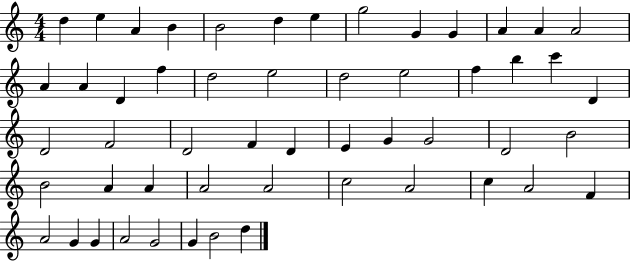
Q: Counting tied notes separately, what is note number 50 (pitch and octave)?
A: G4